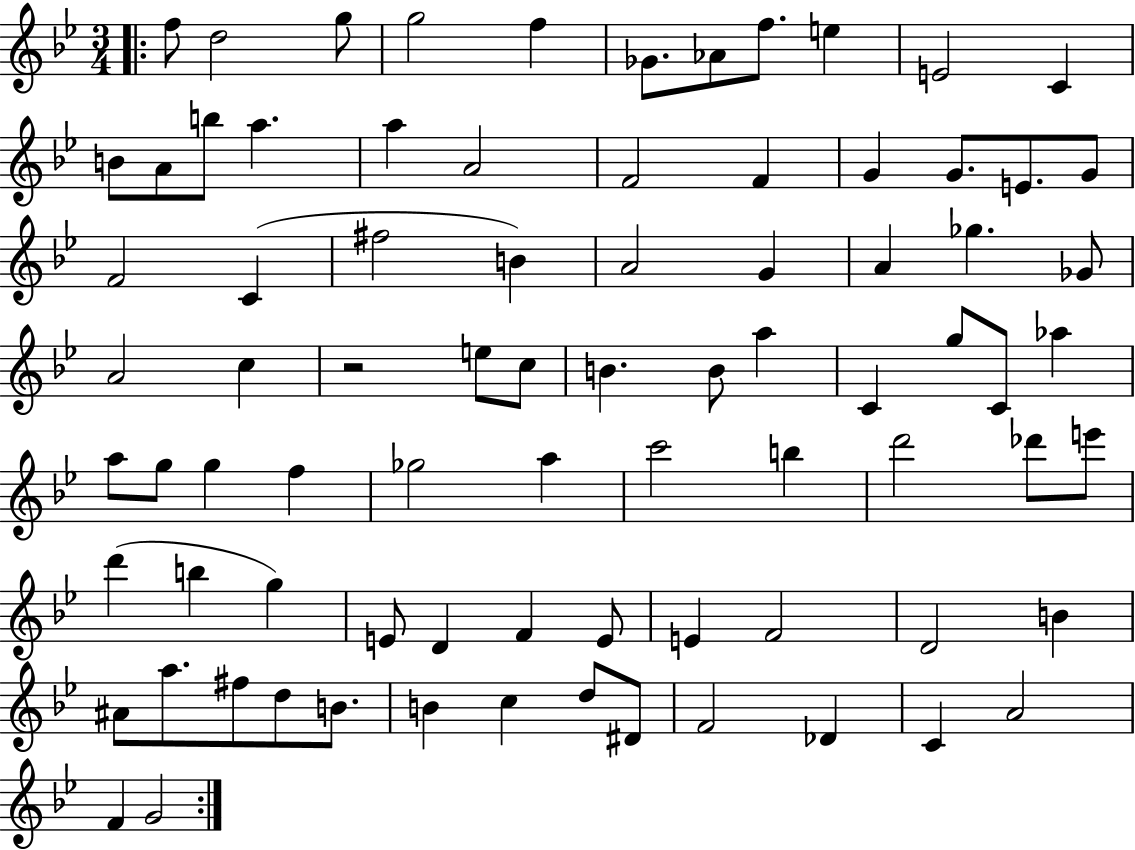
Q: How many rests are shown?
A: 1